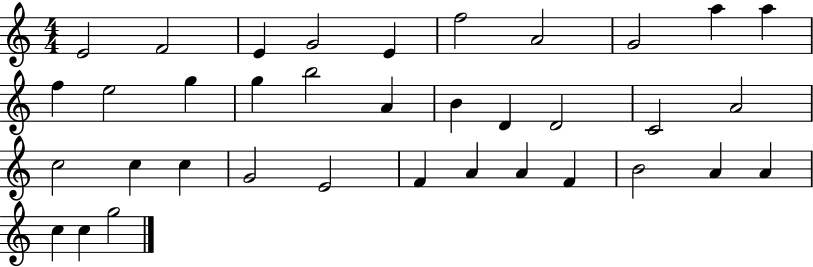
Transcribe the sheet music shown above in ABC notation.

X:1
T:
M:4/4
L:1/8
K:C
E4 F4 | E2 G4 E2 | f4 A4 | G4 a2 a2 |
f2 e4 g2 | g2 b4 A2 | B2 D2 D4 | C4 A4 |
c4 c2 c2 | G4 E4 | F2 A2 A2 F2 | B4 A2 A2 |
c2 c2 g4 |]